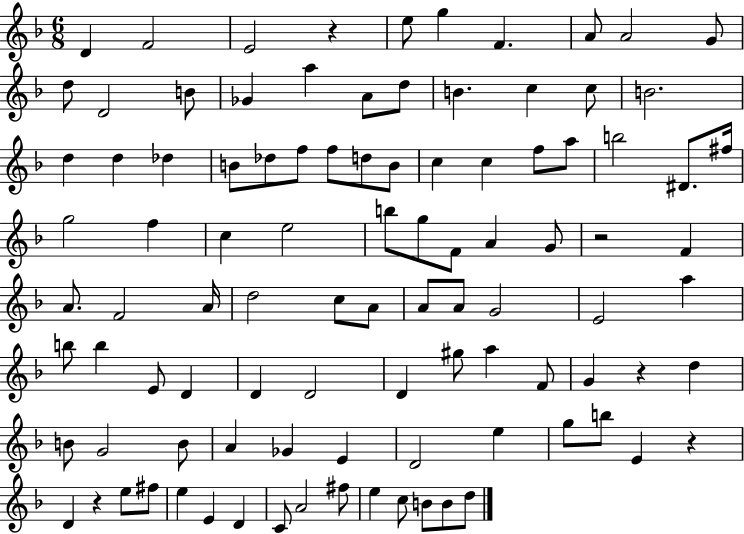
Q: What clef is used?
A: treble